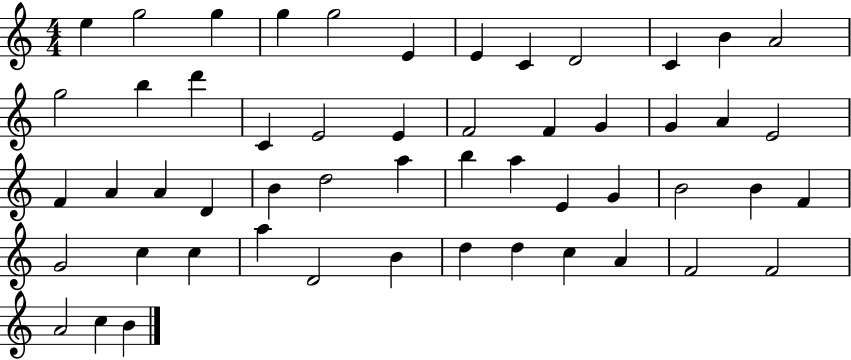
X:1
T:
M:4/4
L:1/8
K:C
e2 g4 g2 | g2 g4 E2 | E2 C2 D4 | C2 B2 A4 |
g4 b2 d'2 | C2 E4 E2 | F4 F2 G2 | G2 A2 E4 |
F2 A2 A2 D2 | B2 d4 a2 | b2 a2 E2 G2 | B4 B2 F2 |
G4 c2 c2 | a2 D4 B2 | d2 d2 c2 A2 | F4 F4 |
A4 c2 B2 |]